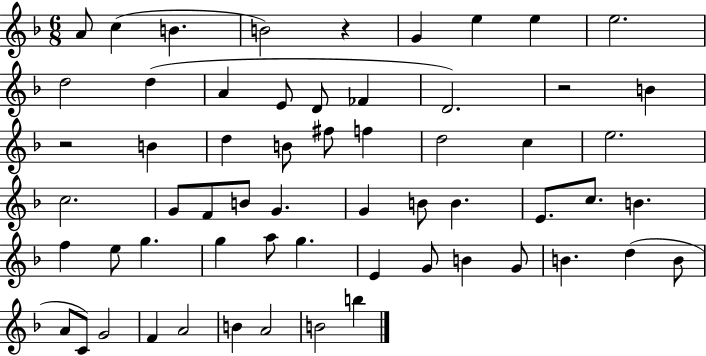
A4/e C5/q B4/q. B4/h R/q G4/q E5/q E5/q E5/h. D5/h D5/q A4/q E4/e D4/e Fb4/q D4/h. R/h B4/q R/h B4/q D5/q B4/e F#5/e F5/q D5/h C5/q E5/h. C5/h. G4/e F4/e B4/e G4/q. G4/q B4/e B4/q. E4/e. C5/e. B4/q. F5/q E5/e G5/q. G5/q A5/e G5/q. E4/q G4/e B4/q G4/e B4/q. D5/q B4/e A4/e C4/e G4/h F4/q A4/h B4/q A4/h B4/h B5/q